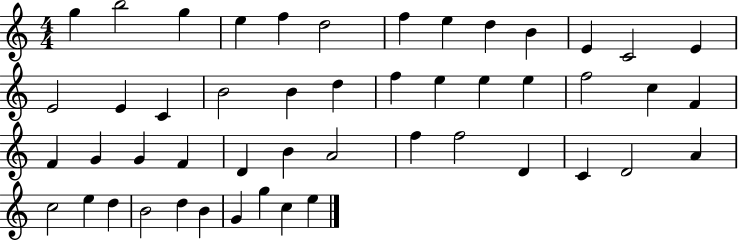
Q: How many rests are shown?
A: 0